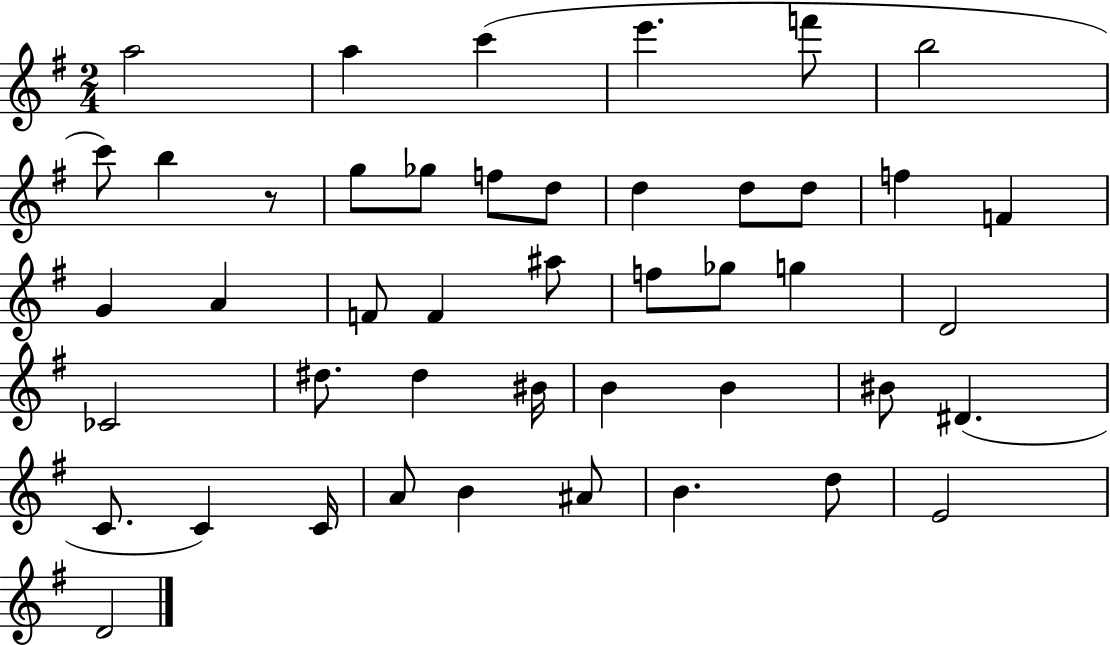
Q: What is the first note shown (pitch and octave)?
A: A5